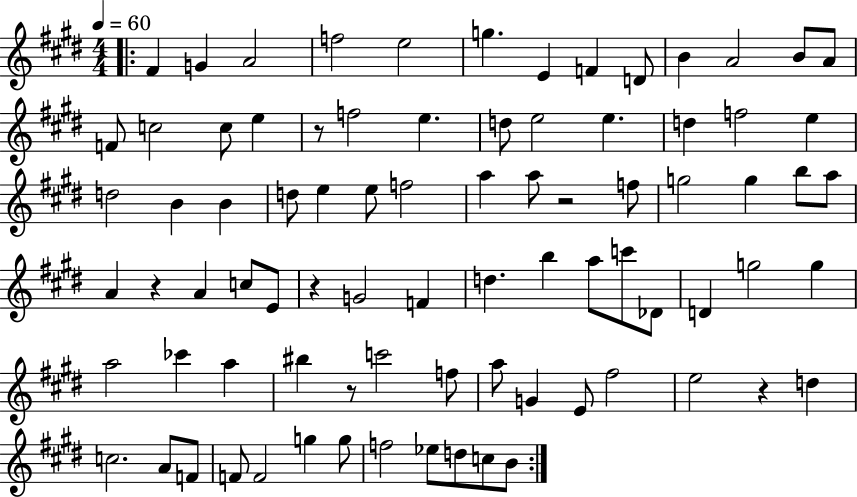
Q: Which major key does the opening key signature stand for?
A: E major